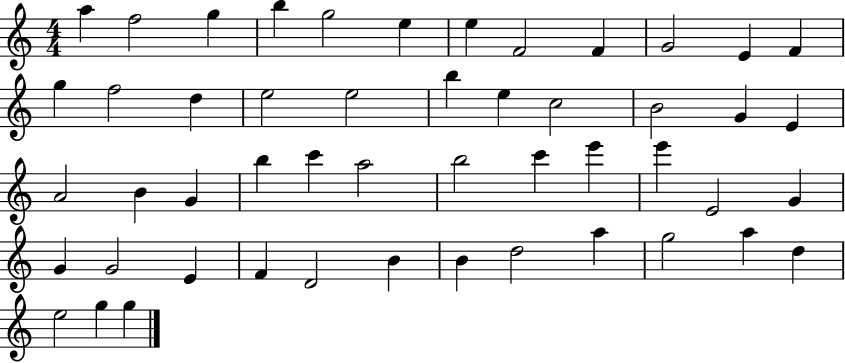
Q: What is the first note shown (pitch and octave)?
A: A5